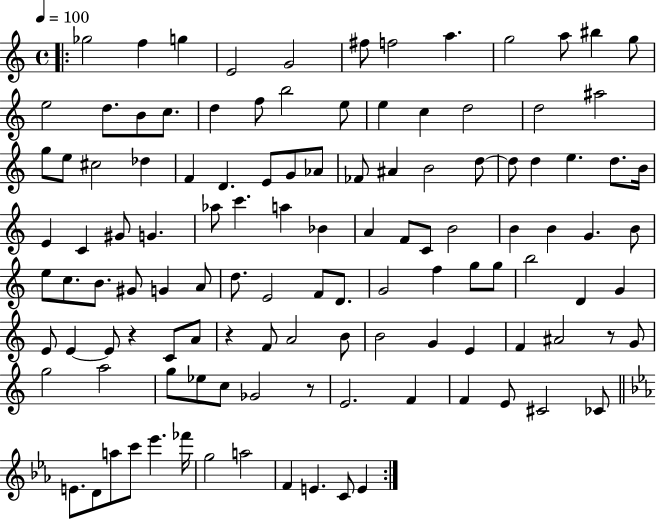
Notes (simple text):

Gb5/h F5/q G5/q E4/h G4/h F#5/e F5/h A5/q. G5/h A5/e B#5/q G5/e E5/h D5/e. B4/e C5/e. D5/q F5/e B5/h E5/e E5/q C5/q D5/h D5/h A#5/h G5/e E5/e C#5/h Db5/q F4/q D4/q. E4/e G4/e Ab4/e Fb4/e A#4/q B4/h D5/e D5/e D5/q E5/q. D5/e. B4/s E4/q C4/q G#4/e G4/q. Ab5/e C6/q. A5/q Bb4/q A4/q F4/e C4/e B4/h B4/q B4/q G4/q. B4/e E5/e C5/e. B4/e. G#4/e G4/q A4/e D5/e. E4/h F4/e D4/e. G4/h F5/q G5/e G5/e B5/h D4/q G4/q E4/e E4/q E4/e R/q C4/e A4/e R/q F4/e A4/h B4/e B4/h G4/q E4/q F4/q A#4/h R/e G4/e G5/h A5/h G5/e Eb5/e C5/e Gb4/h R/e E4/h. F4/q F4/q E4/e C#4/h Cb4/e E4/e. D4/e A5/e C6/e Eb6/q. Fb6/s G5/h A5/h F4/q E4/q. C4/e E4/q